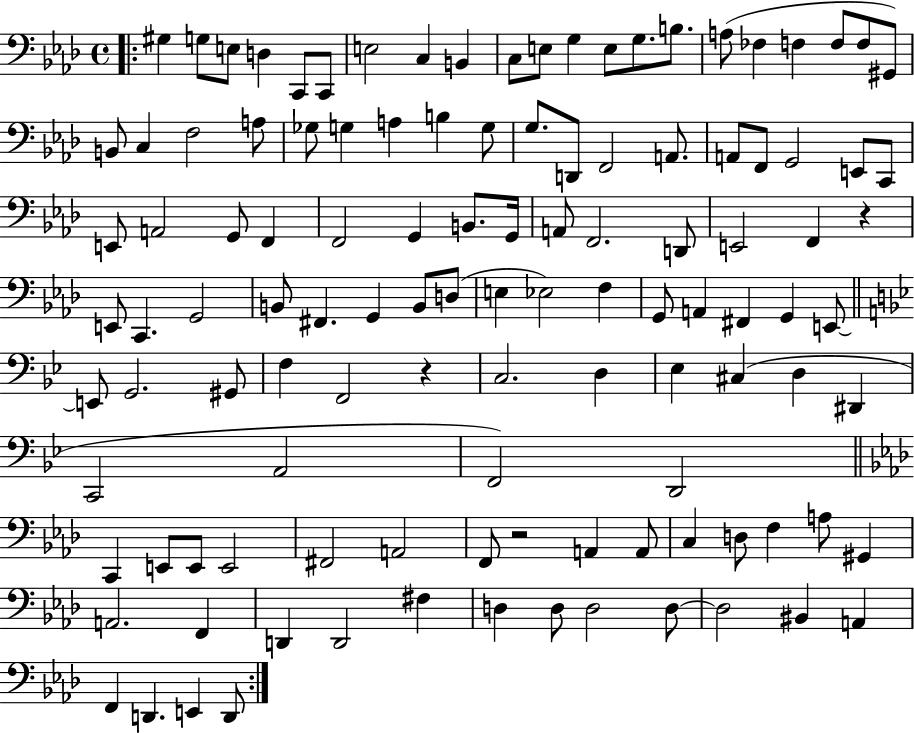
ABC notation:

X:1
T:
M:C
L:1/8
K:Ab clef=bass
|: ^G,2 =G, =E, =D,2 C,, C,, | =E,4 C,2 =B,,2 | C, =E, G,2 =E, G,3/2 =B,3/2 | (=A, _F,2 =F,2 =F, =F, ^G,,) |
=B,, C,2 F,4 =A, | _G, =G,2 =A,2 =B,2 =G, | G,3/2 =D,, F,,4 =A,,3/2 | =A,, F,, G,,4 =E,, C,, |
=E,, =A,,4 G,, F,,2 | F,,4 G,,2 =B,,3/2 G,,/2 | =A,, F,,6 =D,, | =E,,4 F,,2 z2 |
=E,, C,,3 G,,4 | =B,, ^F,,3 G,,2 =B,, (=D, | =E,2 _E,4) F,2 | G,, =A,,2 ^F,,2 G,,2 =E,,- ||
K:Bb clef=bass
=E,, G,,6 ^G,, | F,2 F,,4 z2 | C,6 D,2 | E,2 (^C,2 D,2 ^D,,2 |
C,,4 A,,4 | F,,4) D,,4 ||
K:Ab clef=bass
C,,2 =E,, =E,, =E,,4 | ^F,,4 =A,,4 | F,, z4 =A,,2 =A,, | C,2 =D, F,2 =A, ^G,,2 |
=A,,6 F,,2 | =D,,2 =D,,4 ^F,2 | =D,2 =D, =D,4 =D,- | =D,4 ^B,,2 =A,,2 |
F,,2 =D,,3 =E,,2 =D,, :|